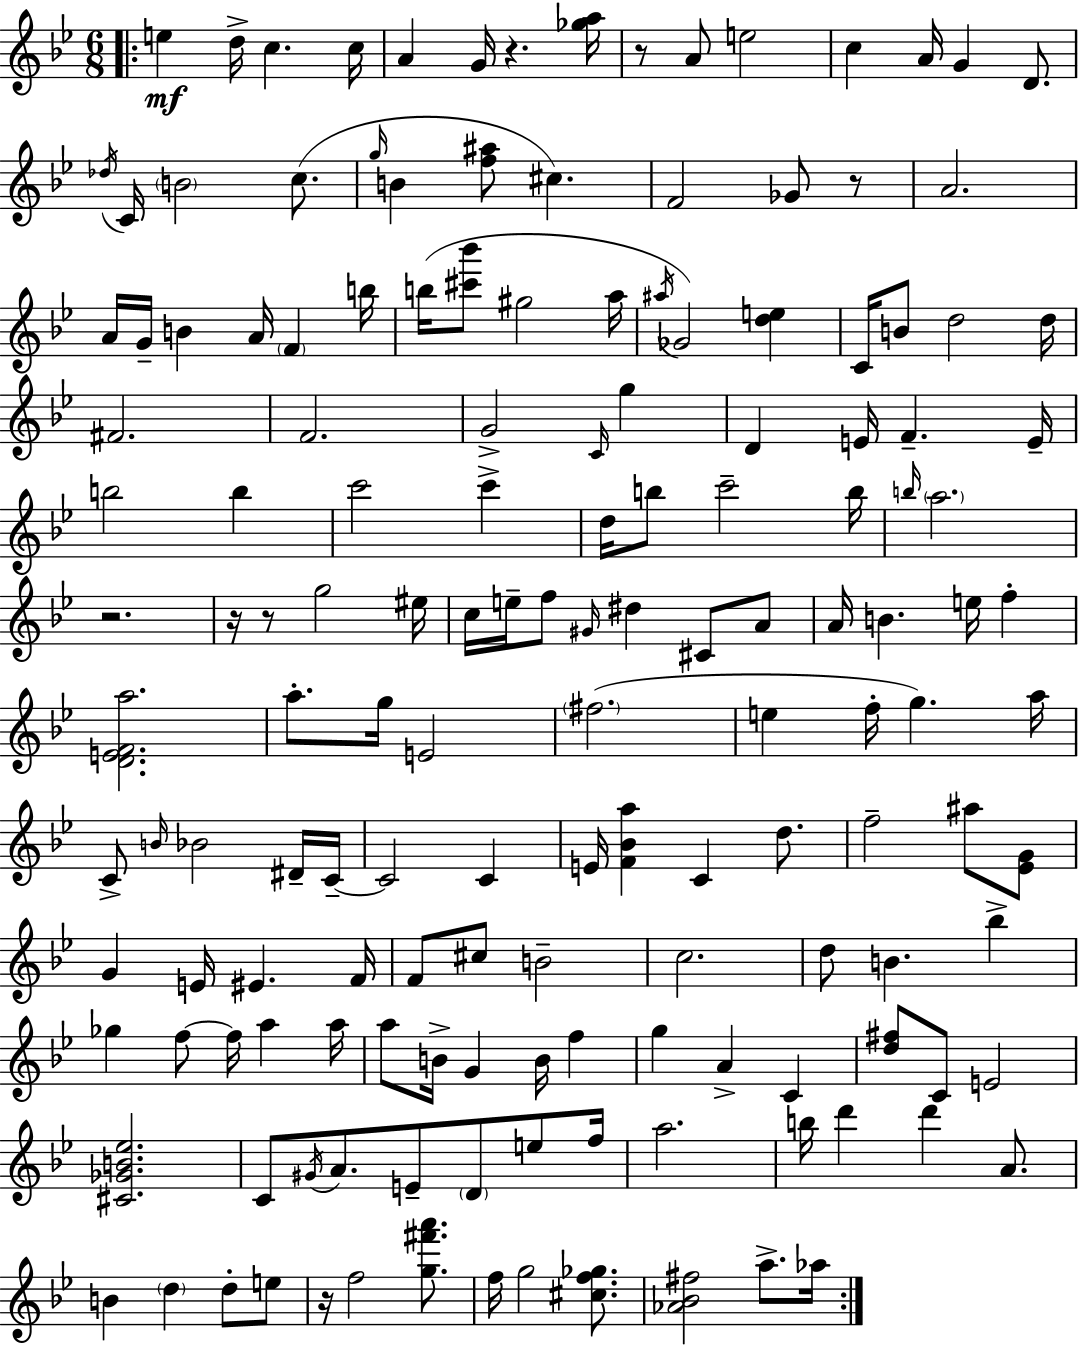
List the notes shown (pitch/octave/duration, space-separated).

E5/q D5/s C5/q. C5/s A4/q G4/s R/q. [Gb5,A5]/s R/e A4/e E5/h C5/q A4/s G4/q D4/e. {Db5/s} C4/s B4/h C5/e. {G5/s} B4/q [F5,A#5]/e C#5/q. F4/h Gb4/e R/e A4/h. A4/s G4/s B4/q A4/s F4/q B5/s B5/s [C#6,Bb6]/e G#5/h A5/s {A#5/s} Gb4/h [D5,E5]/q C4/s B4/e D5/h D5/s F#4/h. F4/h. G4/h {C4/s} G5/q D4/q E4/s F4/q. E4/s B5/h B5/q C6/h C6/q D5/s B5/e C6/h B5/s {B5/s} A5/h. R/h. R/s R/e G5/h E#5/s C5/s E5/s F5/e {G#4/s} D#5/q C#4/e A4/e A4/s B4/q. E5/s F5/q [D4,E4,F4,A5]/h. A5/e. G5/s E4/h F#5/h. E5/q F5/s G5/q. A5/s C4/e {B4/s} Bb4/h D#4/s C4/s C4/h C4/q E4/s [F4,Bb4,A5]/q C4/q D5/e. F5/h A#5/e [Eb4,G4]/e G4/q E4/s E#4/q. F4/s F4/e C#5/e B4/h C5/h. D5/e B4/q. Bb5/q Gb5/q F5/e F5/s A5/q A5/s A5/e B4/s G4/q B4/s F5/q G5/q A4/q C4/q [D5,F#5]/e C4/e E4/h [C#4,Gb4,B4,Eb5]/h. C4/e {G#4/s} A4/e. E4/e D4/e E5/e F5/s A5/h. B5/s D6/q D6/q A4/e. B4/q D5/q D5/e E5/e R/s F5/h [G5,F#6,A6]/e. F5/s G5/h [C#5,F5,Gb5]/e. [Ab4,Bb4,F#5]/h A5/e. Ab5/s